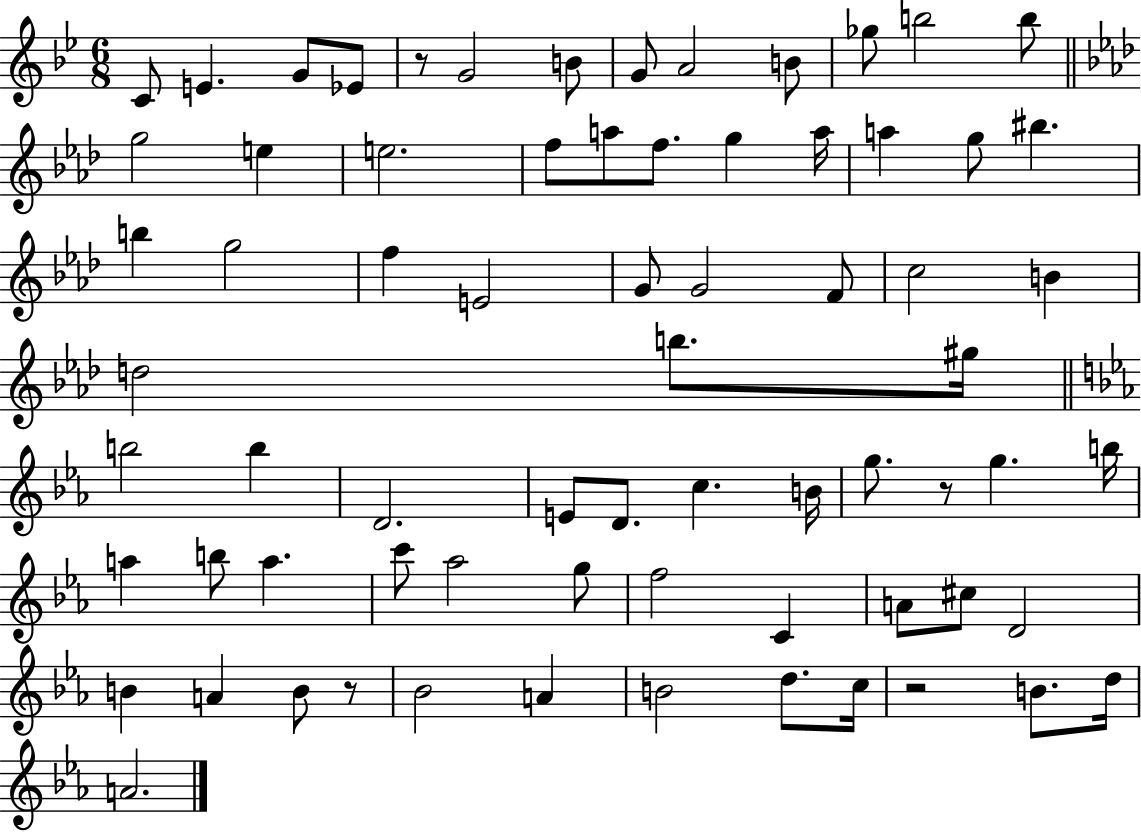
X:1
T:
M:6/8
L:1/8
K:Bb
C =E3 G _E | z G4 =B | G A4 =B | _g =b4 =b ||
K:Ab
g4 =e2 | =e6 | f =a f3/2 g2 =a/2 | =a2 g ^b3 |
=b2 g4 | f2 =E4 | G G4 F | c4 =B2 |
=d4 =b3/2 ^g/2 ||
K:Eb
=b4 =b2 | D6 | =E D3/2 c3 =B/2 | g3/2 z g3 =b/2 |
=a2 =b =a3 | c' a4 g | f4 C2 | =A ^c D4 |
=B2 =A2 =B z | B4 =A2 | =B4 d3/2 c/2 | z4 =B3/2 d/2 |
=A6 |]